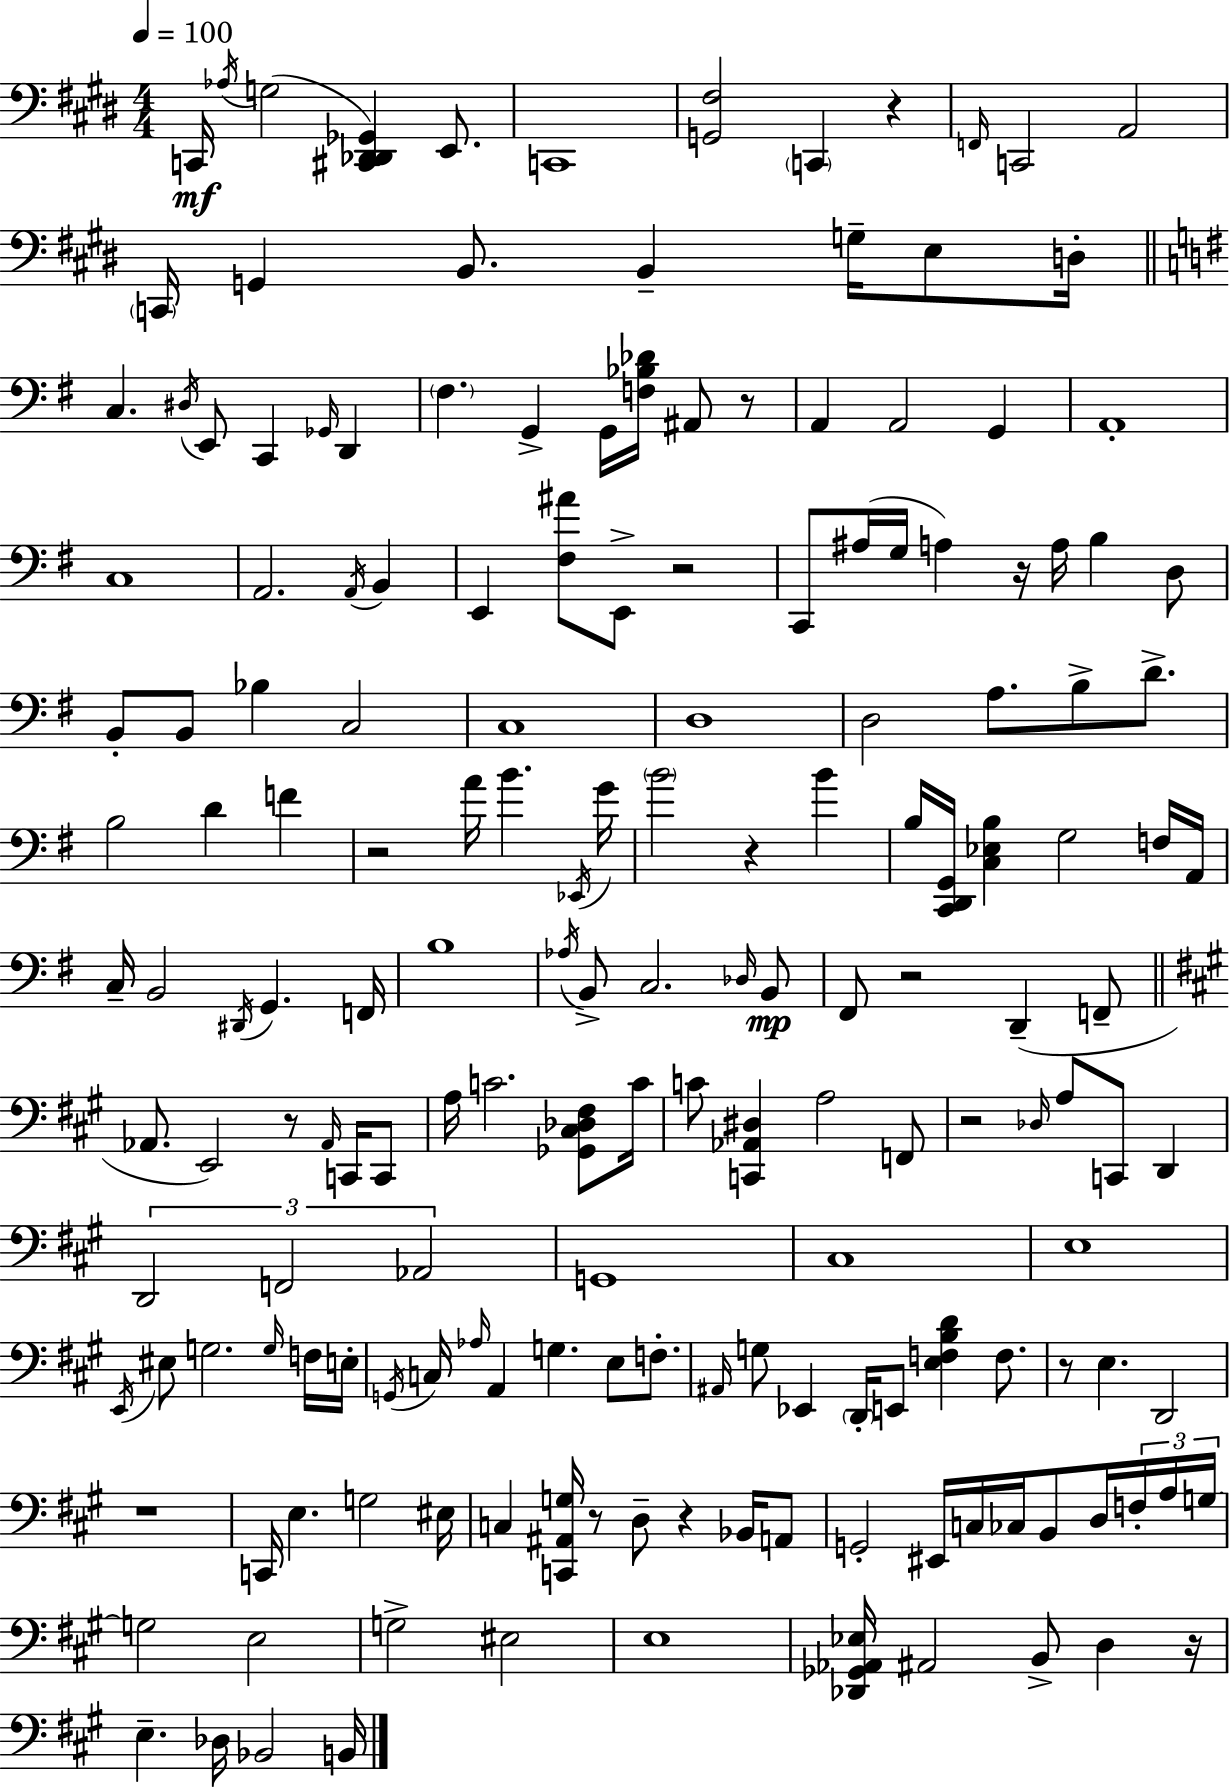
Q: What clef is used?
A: bass